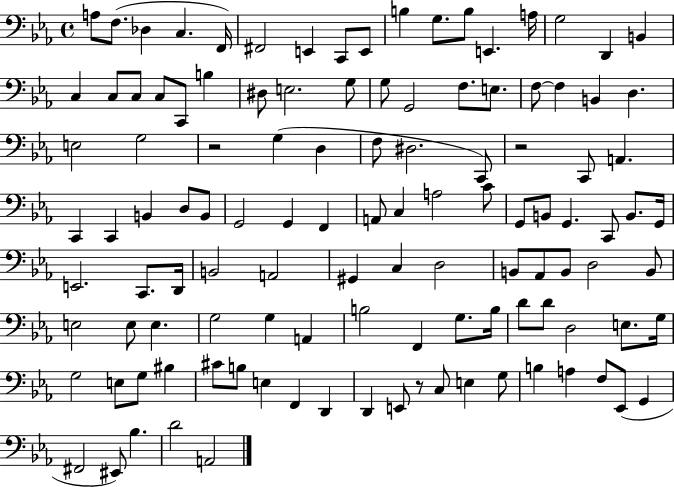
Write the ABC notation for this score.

X:1
T:
M:C
L:1/8
K:Eb clef=bass
=A, (F,3/2 _D,2 C,3 F,,/2) | ^F,,4 =E,,2 C,, =E,, | =B,2 G,3/2 =B, =E,,3 =A,/2 | G,4 D,,2 =B,,2 |
C,2 C, C, C, C,, =B,2 | ^D, =E,6 G, | G, G,,4 F,3/2 =E,3/2 | F,- F,2 =B,,2 D,3 |
=E,4 G,4 | z4 (G,2 D,2 | F, ^D,6 C,,) | z4 C,, =A,,3 |
C,,2 C,,2 =B,,2 D, =B,, | G,,4 G,,2 F,,2 | =A,, C,2 =A,4 C | G,, =B,, G,,3 C,, =B,,3/2 G,,/2 |
=E,,6 C,,3/2 D,,/2 | =B,,4 =A,,4 | ^G,,2 C,2 D,4 | =B,, A,, =B,, D,4 =B,, |
=E,4 =E, =E,3 | G,4 G,2 =A,,2 | =B,4 F,,2 G,3/2 =B,/2 | D D D,4 =E,3/2 G,/2 |
G,4 =E, G, ^B,2 | ^C =B, =E,2 F,,2 D,,2 | D,,2 =E,, z C, =E,2 G, | =B,2 =A,2 F, (E,, G,,2 |
^F,,4 ^E,,) B,3 | D4 =A,,4 |]